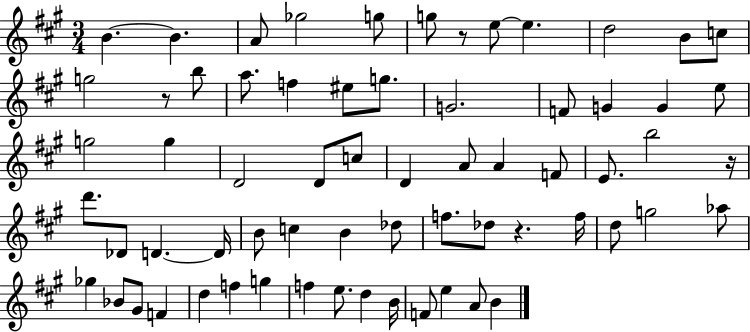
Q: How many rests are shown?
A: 4